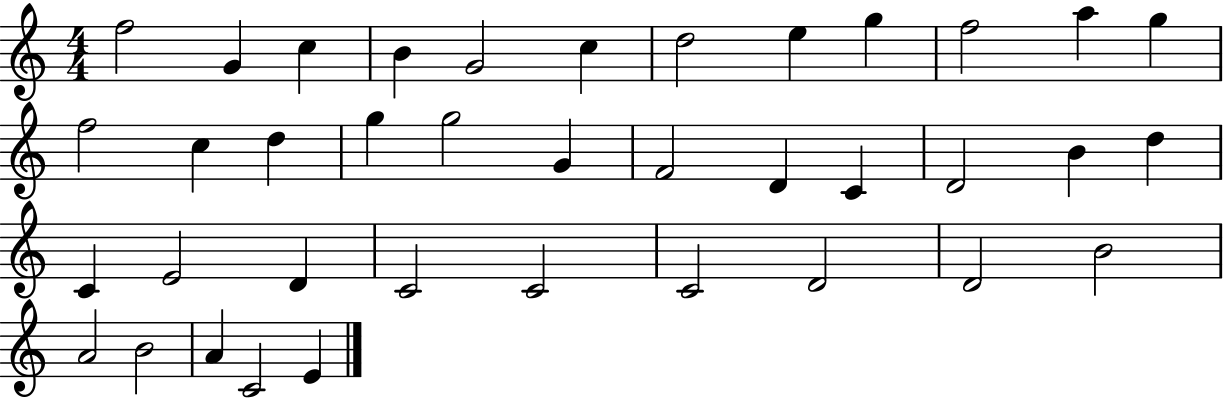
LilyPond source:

{
  \clef treble
  \numericTimeSignature
  \time 4/4
  \key c \major
  f''2 g'4 c''4 | b'4 g'2 c''4 | d''2 e''4 g''4 | f''2 a''4 g''4 | \break f''2 c''4 d''4 | g''4 g''2 g'4 | f'2 d'4 c'4 | d'2 b'4 d''4 | \break c'4 e'2 d'4 | c'2 c'2 | c'2 d'2 | d'2 b'2 | \break a'2 b'2 | a'4 c'2 e'4 | \bar "|."
}